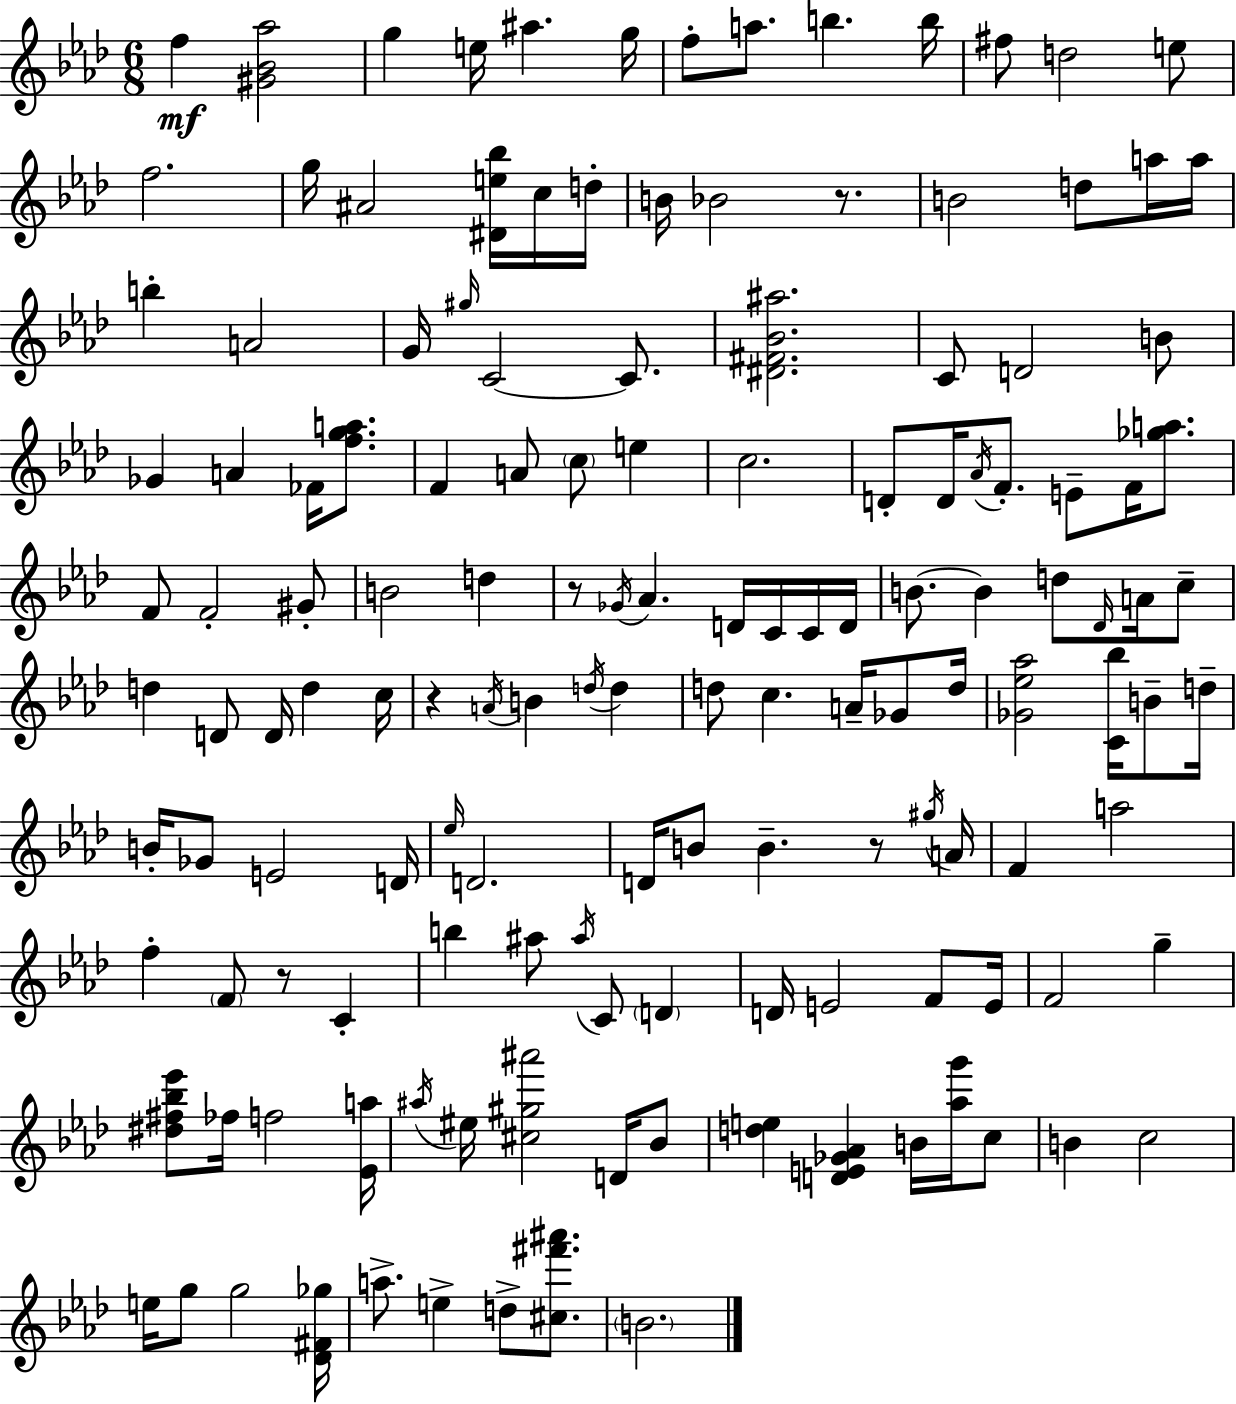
X:1
T:
M:6/8
L:1/8
K:Fm
!mf!f2 [^GBa]4 | g2 =e/2 ^a3 g/2 | .f =a3/2 =b3 =b/2 | ^f =d4 =e |
f6 | g/2 ^A4 [^D=eb]/2 c/2 .=d/2 | =B/2 _B4 z3/2 | =B4 =d =a/2 =a/2 |
.=b2 =A4 | G/2 {^g/2} C4- C3/2 | [^D^FB^a]6 | C =D4 =B |
_G2 =A2 _F/2 [=f=g=a]3/2 | F2 =A c =e2 | c6 | .=D =D/2 {/A/2} .F3/2 !tenuto!=E F/2 [_g=a]3/2 |
F .F4 .^G | =B4 =d2 | z {/_G/2} A3 =D/2 C/2 C/2 =D/2 | =B3/2- =B2 =d {_D/2} =A/2 !tenuto!c |
=d2 =D =D/2 =d2 c/2 | z2 {/=A/2} =B2 {/=d/2} =d2 | =d c3 !tenuto!=A/2 _G =d/2 | [_Gea]4 [Cb]/2 !tenuto!=B !tenuto!=d/2 |
.=B/2 _G =E4 =D/2 | {e/2} =D6 | =D/2 =B !tenuto!=B3 z {/^g/2} =A/2 | F2 =a4 |
.f2 F z .C2 | =b2 ^a {/^a/2} C =D2 | =D/2 =E4 F =E/2 | F4 !tenuto!g2 |
[^d^fbe'] _f/2 =f4 [E=a]/2 | {/^a/2} ^e/2 [^c^g^a']4 =D/2 B | [=d=e]2 [=D=E_GA]2 =B/2 [a=g']/2 c | =B2 c4 |
=e/2 g g4 [D^F_g]/2 | !accent!=a3/2 !accent!=e2 !accent!=d [^c^f'^a']3/2 | =B6 |]